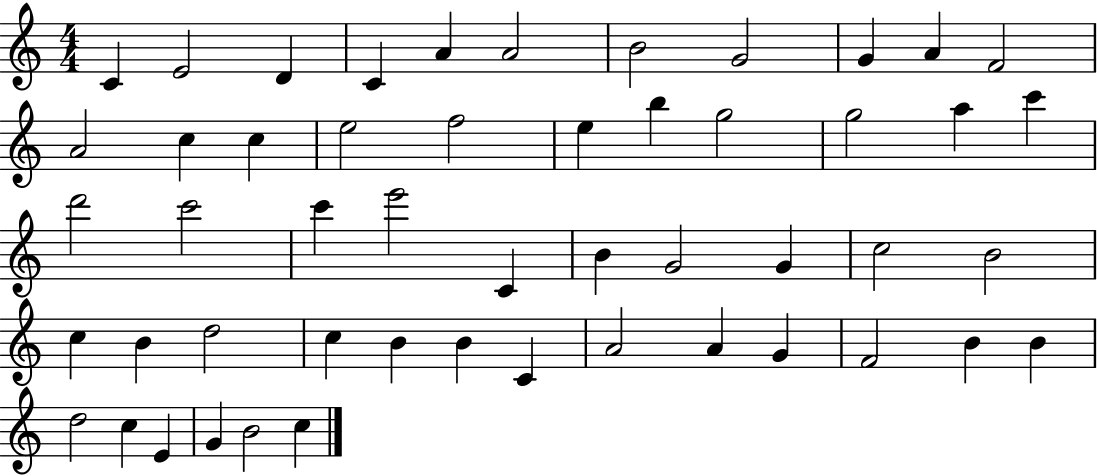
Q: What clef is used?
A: treble